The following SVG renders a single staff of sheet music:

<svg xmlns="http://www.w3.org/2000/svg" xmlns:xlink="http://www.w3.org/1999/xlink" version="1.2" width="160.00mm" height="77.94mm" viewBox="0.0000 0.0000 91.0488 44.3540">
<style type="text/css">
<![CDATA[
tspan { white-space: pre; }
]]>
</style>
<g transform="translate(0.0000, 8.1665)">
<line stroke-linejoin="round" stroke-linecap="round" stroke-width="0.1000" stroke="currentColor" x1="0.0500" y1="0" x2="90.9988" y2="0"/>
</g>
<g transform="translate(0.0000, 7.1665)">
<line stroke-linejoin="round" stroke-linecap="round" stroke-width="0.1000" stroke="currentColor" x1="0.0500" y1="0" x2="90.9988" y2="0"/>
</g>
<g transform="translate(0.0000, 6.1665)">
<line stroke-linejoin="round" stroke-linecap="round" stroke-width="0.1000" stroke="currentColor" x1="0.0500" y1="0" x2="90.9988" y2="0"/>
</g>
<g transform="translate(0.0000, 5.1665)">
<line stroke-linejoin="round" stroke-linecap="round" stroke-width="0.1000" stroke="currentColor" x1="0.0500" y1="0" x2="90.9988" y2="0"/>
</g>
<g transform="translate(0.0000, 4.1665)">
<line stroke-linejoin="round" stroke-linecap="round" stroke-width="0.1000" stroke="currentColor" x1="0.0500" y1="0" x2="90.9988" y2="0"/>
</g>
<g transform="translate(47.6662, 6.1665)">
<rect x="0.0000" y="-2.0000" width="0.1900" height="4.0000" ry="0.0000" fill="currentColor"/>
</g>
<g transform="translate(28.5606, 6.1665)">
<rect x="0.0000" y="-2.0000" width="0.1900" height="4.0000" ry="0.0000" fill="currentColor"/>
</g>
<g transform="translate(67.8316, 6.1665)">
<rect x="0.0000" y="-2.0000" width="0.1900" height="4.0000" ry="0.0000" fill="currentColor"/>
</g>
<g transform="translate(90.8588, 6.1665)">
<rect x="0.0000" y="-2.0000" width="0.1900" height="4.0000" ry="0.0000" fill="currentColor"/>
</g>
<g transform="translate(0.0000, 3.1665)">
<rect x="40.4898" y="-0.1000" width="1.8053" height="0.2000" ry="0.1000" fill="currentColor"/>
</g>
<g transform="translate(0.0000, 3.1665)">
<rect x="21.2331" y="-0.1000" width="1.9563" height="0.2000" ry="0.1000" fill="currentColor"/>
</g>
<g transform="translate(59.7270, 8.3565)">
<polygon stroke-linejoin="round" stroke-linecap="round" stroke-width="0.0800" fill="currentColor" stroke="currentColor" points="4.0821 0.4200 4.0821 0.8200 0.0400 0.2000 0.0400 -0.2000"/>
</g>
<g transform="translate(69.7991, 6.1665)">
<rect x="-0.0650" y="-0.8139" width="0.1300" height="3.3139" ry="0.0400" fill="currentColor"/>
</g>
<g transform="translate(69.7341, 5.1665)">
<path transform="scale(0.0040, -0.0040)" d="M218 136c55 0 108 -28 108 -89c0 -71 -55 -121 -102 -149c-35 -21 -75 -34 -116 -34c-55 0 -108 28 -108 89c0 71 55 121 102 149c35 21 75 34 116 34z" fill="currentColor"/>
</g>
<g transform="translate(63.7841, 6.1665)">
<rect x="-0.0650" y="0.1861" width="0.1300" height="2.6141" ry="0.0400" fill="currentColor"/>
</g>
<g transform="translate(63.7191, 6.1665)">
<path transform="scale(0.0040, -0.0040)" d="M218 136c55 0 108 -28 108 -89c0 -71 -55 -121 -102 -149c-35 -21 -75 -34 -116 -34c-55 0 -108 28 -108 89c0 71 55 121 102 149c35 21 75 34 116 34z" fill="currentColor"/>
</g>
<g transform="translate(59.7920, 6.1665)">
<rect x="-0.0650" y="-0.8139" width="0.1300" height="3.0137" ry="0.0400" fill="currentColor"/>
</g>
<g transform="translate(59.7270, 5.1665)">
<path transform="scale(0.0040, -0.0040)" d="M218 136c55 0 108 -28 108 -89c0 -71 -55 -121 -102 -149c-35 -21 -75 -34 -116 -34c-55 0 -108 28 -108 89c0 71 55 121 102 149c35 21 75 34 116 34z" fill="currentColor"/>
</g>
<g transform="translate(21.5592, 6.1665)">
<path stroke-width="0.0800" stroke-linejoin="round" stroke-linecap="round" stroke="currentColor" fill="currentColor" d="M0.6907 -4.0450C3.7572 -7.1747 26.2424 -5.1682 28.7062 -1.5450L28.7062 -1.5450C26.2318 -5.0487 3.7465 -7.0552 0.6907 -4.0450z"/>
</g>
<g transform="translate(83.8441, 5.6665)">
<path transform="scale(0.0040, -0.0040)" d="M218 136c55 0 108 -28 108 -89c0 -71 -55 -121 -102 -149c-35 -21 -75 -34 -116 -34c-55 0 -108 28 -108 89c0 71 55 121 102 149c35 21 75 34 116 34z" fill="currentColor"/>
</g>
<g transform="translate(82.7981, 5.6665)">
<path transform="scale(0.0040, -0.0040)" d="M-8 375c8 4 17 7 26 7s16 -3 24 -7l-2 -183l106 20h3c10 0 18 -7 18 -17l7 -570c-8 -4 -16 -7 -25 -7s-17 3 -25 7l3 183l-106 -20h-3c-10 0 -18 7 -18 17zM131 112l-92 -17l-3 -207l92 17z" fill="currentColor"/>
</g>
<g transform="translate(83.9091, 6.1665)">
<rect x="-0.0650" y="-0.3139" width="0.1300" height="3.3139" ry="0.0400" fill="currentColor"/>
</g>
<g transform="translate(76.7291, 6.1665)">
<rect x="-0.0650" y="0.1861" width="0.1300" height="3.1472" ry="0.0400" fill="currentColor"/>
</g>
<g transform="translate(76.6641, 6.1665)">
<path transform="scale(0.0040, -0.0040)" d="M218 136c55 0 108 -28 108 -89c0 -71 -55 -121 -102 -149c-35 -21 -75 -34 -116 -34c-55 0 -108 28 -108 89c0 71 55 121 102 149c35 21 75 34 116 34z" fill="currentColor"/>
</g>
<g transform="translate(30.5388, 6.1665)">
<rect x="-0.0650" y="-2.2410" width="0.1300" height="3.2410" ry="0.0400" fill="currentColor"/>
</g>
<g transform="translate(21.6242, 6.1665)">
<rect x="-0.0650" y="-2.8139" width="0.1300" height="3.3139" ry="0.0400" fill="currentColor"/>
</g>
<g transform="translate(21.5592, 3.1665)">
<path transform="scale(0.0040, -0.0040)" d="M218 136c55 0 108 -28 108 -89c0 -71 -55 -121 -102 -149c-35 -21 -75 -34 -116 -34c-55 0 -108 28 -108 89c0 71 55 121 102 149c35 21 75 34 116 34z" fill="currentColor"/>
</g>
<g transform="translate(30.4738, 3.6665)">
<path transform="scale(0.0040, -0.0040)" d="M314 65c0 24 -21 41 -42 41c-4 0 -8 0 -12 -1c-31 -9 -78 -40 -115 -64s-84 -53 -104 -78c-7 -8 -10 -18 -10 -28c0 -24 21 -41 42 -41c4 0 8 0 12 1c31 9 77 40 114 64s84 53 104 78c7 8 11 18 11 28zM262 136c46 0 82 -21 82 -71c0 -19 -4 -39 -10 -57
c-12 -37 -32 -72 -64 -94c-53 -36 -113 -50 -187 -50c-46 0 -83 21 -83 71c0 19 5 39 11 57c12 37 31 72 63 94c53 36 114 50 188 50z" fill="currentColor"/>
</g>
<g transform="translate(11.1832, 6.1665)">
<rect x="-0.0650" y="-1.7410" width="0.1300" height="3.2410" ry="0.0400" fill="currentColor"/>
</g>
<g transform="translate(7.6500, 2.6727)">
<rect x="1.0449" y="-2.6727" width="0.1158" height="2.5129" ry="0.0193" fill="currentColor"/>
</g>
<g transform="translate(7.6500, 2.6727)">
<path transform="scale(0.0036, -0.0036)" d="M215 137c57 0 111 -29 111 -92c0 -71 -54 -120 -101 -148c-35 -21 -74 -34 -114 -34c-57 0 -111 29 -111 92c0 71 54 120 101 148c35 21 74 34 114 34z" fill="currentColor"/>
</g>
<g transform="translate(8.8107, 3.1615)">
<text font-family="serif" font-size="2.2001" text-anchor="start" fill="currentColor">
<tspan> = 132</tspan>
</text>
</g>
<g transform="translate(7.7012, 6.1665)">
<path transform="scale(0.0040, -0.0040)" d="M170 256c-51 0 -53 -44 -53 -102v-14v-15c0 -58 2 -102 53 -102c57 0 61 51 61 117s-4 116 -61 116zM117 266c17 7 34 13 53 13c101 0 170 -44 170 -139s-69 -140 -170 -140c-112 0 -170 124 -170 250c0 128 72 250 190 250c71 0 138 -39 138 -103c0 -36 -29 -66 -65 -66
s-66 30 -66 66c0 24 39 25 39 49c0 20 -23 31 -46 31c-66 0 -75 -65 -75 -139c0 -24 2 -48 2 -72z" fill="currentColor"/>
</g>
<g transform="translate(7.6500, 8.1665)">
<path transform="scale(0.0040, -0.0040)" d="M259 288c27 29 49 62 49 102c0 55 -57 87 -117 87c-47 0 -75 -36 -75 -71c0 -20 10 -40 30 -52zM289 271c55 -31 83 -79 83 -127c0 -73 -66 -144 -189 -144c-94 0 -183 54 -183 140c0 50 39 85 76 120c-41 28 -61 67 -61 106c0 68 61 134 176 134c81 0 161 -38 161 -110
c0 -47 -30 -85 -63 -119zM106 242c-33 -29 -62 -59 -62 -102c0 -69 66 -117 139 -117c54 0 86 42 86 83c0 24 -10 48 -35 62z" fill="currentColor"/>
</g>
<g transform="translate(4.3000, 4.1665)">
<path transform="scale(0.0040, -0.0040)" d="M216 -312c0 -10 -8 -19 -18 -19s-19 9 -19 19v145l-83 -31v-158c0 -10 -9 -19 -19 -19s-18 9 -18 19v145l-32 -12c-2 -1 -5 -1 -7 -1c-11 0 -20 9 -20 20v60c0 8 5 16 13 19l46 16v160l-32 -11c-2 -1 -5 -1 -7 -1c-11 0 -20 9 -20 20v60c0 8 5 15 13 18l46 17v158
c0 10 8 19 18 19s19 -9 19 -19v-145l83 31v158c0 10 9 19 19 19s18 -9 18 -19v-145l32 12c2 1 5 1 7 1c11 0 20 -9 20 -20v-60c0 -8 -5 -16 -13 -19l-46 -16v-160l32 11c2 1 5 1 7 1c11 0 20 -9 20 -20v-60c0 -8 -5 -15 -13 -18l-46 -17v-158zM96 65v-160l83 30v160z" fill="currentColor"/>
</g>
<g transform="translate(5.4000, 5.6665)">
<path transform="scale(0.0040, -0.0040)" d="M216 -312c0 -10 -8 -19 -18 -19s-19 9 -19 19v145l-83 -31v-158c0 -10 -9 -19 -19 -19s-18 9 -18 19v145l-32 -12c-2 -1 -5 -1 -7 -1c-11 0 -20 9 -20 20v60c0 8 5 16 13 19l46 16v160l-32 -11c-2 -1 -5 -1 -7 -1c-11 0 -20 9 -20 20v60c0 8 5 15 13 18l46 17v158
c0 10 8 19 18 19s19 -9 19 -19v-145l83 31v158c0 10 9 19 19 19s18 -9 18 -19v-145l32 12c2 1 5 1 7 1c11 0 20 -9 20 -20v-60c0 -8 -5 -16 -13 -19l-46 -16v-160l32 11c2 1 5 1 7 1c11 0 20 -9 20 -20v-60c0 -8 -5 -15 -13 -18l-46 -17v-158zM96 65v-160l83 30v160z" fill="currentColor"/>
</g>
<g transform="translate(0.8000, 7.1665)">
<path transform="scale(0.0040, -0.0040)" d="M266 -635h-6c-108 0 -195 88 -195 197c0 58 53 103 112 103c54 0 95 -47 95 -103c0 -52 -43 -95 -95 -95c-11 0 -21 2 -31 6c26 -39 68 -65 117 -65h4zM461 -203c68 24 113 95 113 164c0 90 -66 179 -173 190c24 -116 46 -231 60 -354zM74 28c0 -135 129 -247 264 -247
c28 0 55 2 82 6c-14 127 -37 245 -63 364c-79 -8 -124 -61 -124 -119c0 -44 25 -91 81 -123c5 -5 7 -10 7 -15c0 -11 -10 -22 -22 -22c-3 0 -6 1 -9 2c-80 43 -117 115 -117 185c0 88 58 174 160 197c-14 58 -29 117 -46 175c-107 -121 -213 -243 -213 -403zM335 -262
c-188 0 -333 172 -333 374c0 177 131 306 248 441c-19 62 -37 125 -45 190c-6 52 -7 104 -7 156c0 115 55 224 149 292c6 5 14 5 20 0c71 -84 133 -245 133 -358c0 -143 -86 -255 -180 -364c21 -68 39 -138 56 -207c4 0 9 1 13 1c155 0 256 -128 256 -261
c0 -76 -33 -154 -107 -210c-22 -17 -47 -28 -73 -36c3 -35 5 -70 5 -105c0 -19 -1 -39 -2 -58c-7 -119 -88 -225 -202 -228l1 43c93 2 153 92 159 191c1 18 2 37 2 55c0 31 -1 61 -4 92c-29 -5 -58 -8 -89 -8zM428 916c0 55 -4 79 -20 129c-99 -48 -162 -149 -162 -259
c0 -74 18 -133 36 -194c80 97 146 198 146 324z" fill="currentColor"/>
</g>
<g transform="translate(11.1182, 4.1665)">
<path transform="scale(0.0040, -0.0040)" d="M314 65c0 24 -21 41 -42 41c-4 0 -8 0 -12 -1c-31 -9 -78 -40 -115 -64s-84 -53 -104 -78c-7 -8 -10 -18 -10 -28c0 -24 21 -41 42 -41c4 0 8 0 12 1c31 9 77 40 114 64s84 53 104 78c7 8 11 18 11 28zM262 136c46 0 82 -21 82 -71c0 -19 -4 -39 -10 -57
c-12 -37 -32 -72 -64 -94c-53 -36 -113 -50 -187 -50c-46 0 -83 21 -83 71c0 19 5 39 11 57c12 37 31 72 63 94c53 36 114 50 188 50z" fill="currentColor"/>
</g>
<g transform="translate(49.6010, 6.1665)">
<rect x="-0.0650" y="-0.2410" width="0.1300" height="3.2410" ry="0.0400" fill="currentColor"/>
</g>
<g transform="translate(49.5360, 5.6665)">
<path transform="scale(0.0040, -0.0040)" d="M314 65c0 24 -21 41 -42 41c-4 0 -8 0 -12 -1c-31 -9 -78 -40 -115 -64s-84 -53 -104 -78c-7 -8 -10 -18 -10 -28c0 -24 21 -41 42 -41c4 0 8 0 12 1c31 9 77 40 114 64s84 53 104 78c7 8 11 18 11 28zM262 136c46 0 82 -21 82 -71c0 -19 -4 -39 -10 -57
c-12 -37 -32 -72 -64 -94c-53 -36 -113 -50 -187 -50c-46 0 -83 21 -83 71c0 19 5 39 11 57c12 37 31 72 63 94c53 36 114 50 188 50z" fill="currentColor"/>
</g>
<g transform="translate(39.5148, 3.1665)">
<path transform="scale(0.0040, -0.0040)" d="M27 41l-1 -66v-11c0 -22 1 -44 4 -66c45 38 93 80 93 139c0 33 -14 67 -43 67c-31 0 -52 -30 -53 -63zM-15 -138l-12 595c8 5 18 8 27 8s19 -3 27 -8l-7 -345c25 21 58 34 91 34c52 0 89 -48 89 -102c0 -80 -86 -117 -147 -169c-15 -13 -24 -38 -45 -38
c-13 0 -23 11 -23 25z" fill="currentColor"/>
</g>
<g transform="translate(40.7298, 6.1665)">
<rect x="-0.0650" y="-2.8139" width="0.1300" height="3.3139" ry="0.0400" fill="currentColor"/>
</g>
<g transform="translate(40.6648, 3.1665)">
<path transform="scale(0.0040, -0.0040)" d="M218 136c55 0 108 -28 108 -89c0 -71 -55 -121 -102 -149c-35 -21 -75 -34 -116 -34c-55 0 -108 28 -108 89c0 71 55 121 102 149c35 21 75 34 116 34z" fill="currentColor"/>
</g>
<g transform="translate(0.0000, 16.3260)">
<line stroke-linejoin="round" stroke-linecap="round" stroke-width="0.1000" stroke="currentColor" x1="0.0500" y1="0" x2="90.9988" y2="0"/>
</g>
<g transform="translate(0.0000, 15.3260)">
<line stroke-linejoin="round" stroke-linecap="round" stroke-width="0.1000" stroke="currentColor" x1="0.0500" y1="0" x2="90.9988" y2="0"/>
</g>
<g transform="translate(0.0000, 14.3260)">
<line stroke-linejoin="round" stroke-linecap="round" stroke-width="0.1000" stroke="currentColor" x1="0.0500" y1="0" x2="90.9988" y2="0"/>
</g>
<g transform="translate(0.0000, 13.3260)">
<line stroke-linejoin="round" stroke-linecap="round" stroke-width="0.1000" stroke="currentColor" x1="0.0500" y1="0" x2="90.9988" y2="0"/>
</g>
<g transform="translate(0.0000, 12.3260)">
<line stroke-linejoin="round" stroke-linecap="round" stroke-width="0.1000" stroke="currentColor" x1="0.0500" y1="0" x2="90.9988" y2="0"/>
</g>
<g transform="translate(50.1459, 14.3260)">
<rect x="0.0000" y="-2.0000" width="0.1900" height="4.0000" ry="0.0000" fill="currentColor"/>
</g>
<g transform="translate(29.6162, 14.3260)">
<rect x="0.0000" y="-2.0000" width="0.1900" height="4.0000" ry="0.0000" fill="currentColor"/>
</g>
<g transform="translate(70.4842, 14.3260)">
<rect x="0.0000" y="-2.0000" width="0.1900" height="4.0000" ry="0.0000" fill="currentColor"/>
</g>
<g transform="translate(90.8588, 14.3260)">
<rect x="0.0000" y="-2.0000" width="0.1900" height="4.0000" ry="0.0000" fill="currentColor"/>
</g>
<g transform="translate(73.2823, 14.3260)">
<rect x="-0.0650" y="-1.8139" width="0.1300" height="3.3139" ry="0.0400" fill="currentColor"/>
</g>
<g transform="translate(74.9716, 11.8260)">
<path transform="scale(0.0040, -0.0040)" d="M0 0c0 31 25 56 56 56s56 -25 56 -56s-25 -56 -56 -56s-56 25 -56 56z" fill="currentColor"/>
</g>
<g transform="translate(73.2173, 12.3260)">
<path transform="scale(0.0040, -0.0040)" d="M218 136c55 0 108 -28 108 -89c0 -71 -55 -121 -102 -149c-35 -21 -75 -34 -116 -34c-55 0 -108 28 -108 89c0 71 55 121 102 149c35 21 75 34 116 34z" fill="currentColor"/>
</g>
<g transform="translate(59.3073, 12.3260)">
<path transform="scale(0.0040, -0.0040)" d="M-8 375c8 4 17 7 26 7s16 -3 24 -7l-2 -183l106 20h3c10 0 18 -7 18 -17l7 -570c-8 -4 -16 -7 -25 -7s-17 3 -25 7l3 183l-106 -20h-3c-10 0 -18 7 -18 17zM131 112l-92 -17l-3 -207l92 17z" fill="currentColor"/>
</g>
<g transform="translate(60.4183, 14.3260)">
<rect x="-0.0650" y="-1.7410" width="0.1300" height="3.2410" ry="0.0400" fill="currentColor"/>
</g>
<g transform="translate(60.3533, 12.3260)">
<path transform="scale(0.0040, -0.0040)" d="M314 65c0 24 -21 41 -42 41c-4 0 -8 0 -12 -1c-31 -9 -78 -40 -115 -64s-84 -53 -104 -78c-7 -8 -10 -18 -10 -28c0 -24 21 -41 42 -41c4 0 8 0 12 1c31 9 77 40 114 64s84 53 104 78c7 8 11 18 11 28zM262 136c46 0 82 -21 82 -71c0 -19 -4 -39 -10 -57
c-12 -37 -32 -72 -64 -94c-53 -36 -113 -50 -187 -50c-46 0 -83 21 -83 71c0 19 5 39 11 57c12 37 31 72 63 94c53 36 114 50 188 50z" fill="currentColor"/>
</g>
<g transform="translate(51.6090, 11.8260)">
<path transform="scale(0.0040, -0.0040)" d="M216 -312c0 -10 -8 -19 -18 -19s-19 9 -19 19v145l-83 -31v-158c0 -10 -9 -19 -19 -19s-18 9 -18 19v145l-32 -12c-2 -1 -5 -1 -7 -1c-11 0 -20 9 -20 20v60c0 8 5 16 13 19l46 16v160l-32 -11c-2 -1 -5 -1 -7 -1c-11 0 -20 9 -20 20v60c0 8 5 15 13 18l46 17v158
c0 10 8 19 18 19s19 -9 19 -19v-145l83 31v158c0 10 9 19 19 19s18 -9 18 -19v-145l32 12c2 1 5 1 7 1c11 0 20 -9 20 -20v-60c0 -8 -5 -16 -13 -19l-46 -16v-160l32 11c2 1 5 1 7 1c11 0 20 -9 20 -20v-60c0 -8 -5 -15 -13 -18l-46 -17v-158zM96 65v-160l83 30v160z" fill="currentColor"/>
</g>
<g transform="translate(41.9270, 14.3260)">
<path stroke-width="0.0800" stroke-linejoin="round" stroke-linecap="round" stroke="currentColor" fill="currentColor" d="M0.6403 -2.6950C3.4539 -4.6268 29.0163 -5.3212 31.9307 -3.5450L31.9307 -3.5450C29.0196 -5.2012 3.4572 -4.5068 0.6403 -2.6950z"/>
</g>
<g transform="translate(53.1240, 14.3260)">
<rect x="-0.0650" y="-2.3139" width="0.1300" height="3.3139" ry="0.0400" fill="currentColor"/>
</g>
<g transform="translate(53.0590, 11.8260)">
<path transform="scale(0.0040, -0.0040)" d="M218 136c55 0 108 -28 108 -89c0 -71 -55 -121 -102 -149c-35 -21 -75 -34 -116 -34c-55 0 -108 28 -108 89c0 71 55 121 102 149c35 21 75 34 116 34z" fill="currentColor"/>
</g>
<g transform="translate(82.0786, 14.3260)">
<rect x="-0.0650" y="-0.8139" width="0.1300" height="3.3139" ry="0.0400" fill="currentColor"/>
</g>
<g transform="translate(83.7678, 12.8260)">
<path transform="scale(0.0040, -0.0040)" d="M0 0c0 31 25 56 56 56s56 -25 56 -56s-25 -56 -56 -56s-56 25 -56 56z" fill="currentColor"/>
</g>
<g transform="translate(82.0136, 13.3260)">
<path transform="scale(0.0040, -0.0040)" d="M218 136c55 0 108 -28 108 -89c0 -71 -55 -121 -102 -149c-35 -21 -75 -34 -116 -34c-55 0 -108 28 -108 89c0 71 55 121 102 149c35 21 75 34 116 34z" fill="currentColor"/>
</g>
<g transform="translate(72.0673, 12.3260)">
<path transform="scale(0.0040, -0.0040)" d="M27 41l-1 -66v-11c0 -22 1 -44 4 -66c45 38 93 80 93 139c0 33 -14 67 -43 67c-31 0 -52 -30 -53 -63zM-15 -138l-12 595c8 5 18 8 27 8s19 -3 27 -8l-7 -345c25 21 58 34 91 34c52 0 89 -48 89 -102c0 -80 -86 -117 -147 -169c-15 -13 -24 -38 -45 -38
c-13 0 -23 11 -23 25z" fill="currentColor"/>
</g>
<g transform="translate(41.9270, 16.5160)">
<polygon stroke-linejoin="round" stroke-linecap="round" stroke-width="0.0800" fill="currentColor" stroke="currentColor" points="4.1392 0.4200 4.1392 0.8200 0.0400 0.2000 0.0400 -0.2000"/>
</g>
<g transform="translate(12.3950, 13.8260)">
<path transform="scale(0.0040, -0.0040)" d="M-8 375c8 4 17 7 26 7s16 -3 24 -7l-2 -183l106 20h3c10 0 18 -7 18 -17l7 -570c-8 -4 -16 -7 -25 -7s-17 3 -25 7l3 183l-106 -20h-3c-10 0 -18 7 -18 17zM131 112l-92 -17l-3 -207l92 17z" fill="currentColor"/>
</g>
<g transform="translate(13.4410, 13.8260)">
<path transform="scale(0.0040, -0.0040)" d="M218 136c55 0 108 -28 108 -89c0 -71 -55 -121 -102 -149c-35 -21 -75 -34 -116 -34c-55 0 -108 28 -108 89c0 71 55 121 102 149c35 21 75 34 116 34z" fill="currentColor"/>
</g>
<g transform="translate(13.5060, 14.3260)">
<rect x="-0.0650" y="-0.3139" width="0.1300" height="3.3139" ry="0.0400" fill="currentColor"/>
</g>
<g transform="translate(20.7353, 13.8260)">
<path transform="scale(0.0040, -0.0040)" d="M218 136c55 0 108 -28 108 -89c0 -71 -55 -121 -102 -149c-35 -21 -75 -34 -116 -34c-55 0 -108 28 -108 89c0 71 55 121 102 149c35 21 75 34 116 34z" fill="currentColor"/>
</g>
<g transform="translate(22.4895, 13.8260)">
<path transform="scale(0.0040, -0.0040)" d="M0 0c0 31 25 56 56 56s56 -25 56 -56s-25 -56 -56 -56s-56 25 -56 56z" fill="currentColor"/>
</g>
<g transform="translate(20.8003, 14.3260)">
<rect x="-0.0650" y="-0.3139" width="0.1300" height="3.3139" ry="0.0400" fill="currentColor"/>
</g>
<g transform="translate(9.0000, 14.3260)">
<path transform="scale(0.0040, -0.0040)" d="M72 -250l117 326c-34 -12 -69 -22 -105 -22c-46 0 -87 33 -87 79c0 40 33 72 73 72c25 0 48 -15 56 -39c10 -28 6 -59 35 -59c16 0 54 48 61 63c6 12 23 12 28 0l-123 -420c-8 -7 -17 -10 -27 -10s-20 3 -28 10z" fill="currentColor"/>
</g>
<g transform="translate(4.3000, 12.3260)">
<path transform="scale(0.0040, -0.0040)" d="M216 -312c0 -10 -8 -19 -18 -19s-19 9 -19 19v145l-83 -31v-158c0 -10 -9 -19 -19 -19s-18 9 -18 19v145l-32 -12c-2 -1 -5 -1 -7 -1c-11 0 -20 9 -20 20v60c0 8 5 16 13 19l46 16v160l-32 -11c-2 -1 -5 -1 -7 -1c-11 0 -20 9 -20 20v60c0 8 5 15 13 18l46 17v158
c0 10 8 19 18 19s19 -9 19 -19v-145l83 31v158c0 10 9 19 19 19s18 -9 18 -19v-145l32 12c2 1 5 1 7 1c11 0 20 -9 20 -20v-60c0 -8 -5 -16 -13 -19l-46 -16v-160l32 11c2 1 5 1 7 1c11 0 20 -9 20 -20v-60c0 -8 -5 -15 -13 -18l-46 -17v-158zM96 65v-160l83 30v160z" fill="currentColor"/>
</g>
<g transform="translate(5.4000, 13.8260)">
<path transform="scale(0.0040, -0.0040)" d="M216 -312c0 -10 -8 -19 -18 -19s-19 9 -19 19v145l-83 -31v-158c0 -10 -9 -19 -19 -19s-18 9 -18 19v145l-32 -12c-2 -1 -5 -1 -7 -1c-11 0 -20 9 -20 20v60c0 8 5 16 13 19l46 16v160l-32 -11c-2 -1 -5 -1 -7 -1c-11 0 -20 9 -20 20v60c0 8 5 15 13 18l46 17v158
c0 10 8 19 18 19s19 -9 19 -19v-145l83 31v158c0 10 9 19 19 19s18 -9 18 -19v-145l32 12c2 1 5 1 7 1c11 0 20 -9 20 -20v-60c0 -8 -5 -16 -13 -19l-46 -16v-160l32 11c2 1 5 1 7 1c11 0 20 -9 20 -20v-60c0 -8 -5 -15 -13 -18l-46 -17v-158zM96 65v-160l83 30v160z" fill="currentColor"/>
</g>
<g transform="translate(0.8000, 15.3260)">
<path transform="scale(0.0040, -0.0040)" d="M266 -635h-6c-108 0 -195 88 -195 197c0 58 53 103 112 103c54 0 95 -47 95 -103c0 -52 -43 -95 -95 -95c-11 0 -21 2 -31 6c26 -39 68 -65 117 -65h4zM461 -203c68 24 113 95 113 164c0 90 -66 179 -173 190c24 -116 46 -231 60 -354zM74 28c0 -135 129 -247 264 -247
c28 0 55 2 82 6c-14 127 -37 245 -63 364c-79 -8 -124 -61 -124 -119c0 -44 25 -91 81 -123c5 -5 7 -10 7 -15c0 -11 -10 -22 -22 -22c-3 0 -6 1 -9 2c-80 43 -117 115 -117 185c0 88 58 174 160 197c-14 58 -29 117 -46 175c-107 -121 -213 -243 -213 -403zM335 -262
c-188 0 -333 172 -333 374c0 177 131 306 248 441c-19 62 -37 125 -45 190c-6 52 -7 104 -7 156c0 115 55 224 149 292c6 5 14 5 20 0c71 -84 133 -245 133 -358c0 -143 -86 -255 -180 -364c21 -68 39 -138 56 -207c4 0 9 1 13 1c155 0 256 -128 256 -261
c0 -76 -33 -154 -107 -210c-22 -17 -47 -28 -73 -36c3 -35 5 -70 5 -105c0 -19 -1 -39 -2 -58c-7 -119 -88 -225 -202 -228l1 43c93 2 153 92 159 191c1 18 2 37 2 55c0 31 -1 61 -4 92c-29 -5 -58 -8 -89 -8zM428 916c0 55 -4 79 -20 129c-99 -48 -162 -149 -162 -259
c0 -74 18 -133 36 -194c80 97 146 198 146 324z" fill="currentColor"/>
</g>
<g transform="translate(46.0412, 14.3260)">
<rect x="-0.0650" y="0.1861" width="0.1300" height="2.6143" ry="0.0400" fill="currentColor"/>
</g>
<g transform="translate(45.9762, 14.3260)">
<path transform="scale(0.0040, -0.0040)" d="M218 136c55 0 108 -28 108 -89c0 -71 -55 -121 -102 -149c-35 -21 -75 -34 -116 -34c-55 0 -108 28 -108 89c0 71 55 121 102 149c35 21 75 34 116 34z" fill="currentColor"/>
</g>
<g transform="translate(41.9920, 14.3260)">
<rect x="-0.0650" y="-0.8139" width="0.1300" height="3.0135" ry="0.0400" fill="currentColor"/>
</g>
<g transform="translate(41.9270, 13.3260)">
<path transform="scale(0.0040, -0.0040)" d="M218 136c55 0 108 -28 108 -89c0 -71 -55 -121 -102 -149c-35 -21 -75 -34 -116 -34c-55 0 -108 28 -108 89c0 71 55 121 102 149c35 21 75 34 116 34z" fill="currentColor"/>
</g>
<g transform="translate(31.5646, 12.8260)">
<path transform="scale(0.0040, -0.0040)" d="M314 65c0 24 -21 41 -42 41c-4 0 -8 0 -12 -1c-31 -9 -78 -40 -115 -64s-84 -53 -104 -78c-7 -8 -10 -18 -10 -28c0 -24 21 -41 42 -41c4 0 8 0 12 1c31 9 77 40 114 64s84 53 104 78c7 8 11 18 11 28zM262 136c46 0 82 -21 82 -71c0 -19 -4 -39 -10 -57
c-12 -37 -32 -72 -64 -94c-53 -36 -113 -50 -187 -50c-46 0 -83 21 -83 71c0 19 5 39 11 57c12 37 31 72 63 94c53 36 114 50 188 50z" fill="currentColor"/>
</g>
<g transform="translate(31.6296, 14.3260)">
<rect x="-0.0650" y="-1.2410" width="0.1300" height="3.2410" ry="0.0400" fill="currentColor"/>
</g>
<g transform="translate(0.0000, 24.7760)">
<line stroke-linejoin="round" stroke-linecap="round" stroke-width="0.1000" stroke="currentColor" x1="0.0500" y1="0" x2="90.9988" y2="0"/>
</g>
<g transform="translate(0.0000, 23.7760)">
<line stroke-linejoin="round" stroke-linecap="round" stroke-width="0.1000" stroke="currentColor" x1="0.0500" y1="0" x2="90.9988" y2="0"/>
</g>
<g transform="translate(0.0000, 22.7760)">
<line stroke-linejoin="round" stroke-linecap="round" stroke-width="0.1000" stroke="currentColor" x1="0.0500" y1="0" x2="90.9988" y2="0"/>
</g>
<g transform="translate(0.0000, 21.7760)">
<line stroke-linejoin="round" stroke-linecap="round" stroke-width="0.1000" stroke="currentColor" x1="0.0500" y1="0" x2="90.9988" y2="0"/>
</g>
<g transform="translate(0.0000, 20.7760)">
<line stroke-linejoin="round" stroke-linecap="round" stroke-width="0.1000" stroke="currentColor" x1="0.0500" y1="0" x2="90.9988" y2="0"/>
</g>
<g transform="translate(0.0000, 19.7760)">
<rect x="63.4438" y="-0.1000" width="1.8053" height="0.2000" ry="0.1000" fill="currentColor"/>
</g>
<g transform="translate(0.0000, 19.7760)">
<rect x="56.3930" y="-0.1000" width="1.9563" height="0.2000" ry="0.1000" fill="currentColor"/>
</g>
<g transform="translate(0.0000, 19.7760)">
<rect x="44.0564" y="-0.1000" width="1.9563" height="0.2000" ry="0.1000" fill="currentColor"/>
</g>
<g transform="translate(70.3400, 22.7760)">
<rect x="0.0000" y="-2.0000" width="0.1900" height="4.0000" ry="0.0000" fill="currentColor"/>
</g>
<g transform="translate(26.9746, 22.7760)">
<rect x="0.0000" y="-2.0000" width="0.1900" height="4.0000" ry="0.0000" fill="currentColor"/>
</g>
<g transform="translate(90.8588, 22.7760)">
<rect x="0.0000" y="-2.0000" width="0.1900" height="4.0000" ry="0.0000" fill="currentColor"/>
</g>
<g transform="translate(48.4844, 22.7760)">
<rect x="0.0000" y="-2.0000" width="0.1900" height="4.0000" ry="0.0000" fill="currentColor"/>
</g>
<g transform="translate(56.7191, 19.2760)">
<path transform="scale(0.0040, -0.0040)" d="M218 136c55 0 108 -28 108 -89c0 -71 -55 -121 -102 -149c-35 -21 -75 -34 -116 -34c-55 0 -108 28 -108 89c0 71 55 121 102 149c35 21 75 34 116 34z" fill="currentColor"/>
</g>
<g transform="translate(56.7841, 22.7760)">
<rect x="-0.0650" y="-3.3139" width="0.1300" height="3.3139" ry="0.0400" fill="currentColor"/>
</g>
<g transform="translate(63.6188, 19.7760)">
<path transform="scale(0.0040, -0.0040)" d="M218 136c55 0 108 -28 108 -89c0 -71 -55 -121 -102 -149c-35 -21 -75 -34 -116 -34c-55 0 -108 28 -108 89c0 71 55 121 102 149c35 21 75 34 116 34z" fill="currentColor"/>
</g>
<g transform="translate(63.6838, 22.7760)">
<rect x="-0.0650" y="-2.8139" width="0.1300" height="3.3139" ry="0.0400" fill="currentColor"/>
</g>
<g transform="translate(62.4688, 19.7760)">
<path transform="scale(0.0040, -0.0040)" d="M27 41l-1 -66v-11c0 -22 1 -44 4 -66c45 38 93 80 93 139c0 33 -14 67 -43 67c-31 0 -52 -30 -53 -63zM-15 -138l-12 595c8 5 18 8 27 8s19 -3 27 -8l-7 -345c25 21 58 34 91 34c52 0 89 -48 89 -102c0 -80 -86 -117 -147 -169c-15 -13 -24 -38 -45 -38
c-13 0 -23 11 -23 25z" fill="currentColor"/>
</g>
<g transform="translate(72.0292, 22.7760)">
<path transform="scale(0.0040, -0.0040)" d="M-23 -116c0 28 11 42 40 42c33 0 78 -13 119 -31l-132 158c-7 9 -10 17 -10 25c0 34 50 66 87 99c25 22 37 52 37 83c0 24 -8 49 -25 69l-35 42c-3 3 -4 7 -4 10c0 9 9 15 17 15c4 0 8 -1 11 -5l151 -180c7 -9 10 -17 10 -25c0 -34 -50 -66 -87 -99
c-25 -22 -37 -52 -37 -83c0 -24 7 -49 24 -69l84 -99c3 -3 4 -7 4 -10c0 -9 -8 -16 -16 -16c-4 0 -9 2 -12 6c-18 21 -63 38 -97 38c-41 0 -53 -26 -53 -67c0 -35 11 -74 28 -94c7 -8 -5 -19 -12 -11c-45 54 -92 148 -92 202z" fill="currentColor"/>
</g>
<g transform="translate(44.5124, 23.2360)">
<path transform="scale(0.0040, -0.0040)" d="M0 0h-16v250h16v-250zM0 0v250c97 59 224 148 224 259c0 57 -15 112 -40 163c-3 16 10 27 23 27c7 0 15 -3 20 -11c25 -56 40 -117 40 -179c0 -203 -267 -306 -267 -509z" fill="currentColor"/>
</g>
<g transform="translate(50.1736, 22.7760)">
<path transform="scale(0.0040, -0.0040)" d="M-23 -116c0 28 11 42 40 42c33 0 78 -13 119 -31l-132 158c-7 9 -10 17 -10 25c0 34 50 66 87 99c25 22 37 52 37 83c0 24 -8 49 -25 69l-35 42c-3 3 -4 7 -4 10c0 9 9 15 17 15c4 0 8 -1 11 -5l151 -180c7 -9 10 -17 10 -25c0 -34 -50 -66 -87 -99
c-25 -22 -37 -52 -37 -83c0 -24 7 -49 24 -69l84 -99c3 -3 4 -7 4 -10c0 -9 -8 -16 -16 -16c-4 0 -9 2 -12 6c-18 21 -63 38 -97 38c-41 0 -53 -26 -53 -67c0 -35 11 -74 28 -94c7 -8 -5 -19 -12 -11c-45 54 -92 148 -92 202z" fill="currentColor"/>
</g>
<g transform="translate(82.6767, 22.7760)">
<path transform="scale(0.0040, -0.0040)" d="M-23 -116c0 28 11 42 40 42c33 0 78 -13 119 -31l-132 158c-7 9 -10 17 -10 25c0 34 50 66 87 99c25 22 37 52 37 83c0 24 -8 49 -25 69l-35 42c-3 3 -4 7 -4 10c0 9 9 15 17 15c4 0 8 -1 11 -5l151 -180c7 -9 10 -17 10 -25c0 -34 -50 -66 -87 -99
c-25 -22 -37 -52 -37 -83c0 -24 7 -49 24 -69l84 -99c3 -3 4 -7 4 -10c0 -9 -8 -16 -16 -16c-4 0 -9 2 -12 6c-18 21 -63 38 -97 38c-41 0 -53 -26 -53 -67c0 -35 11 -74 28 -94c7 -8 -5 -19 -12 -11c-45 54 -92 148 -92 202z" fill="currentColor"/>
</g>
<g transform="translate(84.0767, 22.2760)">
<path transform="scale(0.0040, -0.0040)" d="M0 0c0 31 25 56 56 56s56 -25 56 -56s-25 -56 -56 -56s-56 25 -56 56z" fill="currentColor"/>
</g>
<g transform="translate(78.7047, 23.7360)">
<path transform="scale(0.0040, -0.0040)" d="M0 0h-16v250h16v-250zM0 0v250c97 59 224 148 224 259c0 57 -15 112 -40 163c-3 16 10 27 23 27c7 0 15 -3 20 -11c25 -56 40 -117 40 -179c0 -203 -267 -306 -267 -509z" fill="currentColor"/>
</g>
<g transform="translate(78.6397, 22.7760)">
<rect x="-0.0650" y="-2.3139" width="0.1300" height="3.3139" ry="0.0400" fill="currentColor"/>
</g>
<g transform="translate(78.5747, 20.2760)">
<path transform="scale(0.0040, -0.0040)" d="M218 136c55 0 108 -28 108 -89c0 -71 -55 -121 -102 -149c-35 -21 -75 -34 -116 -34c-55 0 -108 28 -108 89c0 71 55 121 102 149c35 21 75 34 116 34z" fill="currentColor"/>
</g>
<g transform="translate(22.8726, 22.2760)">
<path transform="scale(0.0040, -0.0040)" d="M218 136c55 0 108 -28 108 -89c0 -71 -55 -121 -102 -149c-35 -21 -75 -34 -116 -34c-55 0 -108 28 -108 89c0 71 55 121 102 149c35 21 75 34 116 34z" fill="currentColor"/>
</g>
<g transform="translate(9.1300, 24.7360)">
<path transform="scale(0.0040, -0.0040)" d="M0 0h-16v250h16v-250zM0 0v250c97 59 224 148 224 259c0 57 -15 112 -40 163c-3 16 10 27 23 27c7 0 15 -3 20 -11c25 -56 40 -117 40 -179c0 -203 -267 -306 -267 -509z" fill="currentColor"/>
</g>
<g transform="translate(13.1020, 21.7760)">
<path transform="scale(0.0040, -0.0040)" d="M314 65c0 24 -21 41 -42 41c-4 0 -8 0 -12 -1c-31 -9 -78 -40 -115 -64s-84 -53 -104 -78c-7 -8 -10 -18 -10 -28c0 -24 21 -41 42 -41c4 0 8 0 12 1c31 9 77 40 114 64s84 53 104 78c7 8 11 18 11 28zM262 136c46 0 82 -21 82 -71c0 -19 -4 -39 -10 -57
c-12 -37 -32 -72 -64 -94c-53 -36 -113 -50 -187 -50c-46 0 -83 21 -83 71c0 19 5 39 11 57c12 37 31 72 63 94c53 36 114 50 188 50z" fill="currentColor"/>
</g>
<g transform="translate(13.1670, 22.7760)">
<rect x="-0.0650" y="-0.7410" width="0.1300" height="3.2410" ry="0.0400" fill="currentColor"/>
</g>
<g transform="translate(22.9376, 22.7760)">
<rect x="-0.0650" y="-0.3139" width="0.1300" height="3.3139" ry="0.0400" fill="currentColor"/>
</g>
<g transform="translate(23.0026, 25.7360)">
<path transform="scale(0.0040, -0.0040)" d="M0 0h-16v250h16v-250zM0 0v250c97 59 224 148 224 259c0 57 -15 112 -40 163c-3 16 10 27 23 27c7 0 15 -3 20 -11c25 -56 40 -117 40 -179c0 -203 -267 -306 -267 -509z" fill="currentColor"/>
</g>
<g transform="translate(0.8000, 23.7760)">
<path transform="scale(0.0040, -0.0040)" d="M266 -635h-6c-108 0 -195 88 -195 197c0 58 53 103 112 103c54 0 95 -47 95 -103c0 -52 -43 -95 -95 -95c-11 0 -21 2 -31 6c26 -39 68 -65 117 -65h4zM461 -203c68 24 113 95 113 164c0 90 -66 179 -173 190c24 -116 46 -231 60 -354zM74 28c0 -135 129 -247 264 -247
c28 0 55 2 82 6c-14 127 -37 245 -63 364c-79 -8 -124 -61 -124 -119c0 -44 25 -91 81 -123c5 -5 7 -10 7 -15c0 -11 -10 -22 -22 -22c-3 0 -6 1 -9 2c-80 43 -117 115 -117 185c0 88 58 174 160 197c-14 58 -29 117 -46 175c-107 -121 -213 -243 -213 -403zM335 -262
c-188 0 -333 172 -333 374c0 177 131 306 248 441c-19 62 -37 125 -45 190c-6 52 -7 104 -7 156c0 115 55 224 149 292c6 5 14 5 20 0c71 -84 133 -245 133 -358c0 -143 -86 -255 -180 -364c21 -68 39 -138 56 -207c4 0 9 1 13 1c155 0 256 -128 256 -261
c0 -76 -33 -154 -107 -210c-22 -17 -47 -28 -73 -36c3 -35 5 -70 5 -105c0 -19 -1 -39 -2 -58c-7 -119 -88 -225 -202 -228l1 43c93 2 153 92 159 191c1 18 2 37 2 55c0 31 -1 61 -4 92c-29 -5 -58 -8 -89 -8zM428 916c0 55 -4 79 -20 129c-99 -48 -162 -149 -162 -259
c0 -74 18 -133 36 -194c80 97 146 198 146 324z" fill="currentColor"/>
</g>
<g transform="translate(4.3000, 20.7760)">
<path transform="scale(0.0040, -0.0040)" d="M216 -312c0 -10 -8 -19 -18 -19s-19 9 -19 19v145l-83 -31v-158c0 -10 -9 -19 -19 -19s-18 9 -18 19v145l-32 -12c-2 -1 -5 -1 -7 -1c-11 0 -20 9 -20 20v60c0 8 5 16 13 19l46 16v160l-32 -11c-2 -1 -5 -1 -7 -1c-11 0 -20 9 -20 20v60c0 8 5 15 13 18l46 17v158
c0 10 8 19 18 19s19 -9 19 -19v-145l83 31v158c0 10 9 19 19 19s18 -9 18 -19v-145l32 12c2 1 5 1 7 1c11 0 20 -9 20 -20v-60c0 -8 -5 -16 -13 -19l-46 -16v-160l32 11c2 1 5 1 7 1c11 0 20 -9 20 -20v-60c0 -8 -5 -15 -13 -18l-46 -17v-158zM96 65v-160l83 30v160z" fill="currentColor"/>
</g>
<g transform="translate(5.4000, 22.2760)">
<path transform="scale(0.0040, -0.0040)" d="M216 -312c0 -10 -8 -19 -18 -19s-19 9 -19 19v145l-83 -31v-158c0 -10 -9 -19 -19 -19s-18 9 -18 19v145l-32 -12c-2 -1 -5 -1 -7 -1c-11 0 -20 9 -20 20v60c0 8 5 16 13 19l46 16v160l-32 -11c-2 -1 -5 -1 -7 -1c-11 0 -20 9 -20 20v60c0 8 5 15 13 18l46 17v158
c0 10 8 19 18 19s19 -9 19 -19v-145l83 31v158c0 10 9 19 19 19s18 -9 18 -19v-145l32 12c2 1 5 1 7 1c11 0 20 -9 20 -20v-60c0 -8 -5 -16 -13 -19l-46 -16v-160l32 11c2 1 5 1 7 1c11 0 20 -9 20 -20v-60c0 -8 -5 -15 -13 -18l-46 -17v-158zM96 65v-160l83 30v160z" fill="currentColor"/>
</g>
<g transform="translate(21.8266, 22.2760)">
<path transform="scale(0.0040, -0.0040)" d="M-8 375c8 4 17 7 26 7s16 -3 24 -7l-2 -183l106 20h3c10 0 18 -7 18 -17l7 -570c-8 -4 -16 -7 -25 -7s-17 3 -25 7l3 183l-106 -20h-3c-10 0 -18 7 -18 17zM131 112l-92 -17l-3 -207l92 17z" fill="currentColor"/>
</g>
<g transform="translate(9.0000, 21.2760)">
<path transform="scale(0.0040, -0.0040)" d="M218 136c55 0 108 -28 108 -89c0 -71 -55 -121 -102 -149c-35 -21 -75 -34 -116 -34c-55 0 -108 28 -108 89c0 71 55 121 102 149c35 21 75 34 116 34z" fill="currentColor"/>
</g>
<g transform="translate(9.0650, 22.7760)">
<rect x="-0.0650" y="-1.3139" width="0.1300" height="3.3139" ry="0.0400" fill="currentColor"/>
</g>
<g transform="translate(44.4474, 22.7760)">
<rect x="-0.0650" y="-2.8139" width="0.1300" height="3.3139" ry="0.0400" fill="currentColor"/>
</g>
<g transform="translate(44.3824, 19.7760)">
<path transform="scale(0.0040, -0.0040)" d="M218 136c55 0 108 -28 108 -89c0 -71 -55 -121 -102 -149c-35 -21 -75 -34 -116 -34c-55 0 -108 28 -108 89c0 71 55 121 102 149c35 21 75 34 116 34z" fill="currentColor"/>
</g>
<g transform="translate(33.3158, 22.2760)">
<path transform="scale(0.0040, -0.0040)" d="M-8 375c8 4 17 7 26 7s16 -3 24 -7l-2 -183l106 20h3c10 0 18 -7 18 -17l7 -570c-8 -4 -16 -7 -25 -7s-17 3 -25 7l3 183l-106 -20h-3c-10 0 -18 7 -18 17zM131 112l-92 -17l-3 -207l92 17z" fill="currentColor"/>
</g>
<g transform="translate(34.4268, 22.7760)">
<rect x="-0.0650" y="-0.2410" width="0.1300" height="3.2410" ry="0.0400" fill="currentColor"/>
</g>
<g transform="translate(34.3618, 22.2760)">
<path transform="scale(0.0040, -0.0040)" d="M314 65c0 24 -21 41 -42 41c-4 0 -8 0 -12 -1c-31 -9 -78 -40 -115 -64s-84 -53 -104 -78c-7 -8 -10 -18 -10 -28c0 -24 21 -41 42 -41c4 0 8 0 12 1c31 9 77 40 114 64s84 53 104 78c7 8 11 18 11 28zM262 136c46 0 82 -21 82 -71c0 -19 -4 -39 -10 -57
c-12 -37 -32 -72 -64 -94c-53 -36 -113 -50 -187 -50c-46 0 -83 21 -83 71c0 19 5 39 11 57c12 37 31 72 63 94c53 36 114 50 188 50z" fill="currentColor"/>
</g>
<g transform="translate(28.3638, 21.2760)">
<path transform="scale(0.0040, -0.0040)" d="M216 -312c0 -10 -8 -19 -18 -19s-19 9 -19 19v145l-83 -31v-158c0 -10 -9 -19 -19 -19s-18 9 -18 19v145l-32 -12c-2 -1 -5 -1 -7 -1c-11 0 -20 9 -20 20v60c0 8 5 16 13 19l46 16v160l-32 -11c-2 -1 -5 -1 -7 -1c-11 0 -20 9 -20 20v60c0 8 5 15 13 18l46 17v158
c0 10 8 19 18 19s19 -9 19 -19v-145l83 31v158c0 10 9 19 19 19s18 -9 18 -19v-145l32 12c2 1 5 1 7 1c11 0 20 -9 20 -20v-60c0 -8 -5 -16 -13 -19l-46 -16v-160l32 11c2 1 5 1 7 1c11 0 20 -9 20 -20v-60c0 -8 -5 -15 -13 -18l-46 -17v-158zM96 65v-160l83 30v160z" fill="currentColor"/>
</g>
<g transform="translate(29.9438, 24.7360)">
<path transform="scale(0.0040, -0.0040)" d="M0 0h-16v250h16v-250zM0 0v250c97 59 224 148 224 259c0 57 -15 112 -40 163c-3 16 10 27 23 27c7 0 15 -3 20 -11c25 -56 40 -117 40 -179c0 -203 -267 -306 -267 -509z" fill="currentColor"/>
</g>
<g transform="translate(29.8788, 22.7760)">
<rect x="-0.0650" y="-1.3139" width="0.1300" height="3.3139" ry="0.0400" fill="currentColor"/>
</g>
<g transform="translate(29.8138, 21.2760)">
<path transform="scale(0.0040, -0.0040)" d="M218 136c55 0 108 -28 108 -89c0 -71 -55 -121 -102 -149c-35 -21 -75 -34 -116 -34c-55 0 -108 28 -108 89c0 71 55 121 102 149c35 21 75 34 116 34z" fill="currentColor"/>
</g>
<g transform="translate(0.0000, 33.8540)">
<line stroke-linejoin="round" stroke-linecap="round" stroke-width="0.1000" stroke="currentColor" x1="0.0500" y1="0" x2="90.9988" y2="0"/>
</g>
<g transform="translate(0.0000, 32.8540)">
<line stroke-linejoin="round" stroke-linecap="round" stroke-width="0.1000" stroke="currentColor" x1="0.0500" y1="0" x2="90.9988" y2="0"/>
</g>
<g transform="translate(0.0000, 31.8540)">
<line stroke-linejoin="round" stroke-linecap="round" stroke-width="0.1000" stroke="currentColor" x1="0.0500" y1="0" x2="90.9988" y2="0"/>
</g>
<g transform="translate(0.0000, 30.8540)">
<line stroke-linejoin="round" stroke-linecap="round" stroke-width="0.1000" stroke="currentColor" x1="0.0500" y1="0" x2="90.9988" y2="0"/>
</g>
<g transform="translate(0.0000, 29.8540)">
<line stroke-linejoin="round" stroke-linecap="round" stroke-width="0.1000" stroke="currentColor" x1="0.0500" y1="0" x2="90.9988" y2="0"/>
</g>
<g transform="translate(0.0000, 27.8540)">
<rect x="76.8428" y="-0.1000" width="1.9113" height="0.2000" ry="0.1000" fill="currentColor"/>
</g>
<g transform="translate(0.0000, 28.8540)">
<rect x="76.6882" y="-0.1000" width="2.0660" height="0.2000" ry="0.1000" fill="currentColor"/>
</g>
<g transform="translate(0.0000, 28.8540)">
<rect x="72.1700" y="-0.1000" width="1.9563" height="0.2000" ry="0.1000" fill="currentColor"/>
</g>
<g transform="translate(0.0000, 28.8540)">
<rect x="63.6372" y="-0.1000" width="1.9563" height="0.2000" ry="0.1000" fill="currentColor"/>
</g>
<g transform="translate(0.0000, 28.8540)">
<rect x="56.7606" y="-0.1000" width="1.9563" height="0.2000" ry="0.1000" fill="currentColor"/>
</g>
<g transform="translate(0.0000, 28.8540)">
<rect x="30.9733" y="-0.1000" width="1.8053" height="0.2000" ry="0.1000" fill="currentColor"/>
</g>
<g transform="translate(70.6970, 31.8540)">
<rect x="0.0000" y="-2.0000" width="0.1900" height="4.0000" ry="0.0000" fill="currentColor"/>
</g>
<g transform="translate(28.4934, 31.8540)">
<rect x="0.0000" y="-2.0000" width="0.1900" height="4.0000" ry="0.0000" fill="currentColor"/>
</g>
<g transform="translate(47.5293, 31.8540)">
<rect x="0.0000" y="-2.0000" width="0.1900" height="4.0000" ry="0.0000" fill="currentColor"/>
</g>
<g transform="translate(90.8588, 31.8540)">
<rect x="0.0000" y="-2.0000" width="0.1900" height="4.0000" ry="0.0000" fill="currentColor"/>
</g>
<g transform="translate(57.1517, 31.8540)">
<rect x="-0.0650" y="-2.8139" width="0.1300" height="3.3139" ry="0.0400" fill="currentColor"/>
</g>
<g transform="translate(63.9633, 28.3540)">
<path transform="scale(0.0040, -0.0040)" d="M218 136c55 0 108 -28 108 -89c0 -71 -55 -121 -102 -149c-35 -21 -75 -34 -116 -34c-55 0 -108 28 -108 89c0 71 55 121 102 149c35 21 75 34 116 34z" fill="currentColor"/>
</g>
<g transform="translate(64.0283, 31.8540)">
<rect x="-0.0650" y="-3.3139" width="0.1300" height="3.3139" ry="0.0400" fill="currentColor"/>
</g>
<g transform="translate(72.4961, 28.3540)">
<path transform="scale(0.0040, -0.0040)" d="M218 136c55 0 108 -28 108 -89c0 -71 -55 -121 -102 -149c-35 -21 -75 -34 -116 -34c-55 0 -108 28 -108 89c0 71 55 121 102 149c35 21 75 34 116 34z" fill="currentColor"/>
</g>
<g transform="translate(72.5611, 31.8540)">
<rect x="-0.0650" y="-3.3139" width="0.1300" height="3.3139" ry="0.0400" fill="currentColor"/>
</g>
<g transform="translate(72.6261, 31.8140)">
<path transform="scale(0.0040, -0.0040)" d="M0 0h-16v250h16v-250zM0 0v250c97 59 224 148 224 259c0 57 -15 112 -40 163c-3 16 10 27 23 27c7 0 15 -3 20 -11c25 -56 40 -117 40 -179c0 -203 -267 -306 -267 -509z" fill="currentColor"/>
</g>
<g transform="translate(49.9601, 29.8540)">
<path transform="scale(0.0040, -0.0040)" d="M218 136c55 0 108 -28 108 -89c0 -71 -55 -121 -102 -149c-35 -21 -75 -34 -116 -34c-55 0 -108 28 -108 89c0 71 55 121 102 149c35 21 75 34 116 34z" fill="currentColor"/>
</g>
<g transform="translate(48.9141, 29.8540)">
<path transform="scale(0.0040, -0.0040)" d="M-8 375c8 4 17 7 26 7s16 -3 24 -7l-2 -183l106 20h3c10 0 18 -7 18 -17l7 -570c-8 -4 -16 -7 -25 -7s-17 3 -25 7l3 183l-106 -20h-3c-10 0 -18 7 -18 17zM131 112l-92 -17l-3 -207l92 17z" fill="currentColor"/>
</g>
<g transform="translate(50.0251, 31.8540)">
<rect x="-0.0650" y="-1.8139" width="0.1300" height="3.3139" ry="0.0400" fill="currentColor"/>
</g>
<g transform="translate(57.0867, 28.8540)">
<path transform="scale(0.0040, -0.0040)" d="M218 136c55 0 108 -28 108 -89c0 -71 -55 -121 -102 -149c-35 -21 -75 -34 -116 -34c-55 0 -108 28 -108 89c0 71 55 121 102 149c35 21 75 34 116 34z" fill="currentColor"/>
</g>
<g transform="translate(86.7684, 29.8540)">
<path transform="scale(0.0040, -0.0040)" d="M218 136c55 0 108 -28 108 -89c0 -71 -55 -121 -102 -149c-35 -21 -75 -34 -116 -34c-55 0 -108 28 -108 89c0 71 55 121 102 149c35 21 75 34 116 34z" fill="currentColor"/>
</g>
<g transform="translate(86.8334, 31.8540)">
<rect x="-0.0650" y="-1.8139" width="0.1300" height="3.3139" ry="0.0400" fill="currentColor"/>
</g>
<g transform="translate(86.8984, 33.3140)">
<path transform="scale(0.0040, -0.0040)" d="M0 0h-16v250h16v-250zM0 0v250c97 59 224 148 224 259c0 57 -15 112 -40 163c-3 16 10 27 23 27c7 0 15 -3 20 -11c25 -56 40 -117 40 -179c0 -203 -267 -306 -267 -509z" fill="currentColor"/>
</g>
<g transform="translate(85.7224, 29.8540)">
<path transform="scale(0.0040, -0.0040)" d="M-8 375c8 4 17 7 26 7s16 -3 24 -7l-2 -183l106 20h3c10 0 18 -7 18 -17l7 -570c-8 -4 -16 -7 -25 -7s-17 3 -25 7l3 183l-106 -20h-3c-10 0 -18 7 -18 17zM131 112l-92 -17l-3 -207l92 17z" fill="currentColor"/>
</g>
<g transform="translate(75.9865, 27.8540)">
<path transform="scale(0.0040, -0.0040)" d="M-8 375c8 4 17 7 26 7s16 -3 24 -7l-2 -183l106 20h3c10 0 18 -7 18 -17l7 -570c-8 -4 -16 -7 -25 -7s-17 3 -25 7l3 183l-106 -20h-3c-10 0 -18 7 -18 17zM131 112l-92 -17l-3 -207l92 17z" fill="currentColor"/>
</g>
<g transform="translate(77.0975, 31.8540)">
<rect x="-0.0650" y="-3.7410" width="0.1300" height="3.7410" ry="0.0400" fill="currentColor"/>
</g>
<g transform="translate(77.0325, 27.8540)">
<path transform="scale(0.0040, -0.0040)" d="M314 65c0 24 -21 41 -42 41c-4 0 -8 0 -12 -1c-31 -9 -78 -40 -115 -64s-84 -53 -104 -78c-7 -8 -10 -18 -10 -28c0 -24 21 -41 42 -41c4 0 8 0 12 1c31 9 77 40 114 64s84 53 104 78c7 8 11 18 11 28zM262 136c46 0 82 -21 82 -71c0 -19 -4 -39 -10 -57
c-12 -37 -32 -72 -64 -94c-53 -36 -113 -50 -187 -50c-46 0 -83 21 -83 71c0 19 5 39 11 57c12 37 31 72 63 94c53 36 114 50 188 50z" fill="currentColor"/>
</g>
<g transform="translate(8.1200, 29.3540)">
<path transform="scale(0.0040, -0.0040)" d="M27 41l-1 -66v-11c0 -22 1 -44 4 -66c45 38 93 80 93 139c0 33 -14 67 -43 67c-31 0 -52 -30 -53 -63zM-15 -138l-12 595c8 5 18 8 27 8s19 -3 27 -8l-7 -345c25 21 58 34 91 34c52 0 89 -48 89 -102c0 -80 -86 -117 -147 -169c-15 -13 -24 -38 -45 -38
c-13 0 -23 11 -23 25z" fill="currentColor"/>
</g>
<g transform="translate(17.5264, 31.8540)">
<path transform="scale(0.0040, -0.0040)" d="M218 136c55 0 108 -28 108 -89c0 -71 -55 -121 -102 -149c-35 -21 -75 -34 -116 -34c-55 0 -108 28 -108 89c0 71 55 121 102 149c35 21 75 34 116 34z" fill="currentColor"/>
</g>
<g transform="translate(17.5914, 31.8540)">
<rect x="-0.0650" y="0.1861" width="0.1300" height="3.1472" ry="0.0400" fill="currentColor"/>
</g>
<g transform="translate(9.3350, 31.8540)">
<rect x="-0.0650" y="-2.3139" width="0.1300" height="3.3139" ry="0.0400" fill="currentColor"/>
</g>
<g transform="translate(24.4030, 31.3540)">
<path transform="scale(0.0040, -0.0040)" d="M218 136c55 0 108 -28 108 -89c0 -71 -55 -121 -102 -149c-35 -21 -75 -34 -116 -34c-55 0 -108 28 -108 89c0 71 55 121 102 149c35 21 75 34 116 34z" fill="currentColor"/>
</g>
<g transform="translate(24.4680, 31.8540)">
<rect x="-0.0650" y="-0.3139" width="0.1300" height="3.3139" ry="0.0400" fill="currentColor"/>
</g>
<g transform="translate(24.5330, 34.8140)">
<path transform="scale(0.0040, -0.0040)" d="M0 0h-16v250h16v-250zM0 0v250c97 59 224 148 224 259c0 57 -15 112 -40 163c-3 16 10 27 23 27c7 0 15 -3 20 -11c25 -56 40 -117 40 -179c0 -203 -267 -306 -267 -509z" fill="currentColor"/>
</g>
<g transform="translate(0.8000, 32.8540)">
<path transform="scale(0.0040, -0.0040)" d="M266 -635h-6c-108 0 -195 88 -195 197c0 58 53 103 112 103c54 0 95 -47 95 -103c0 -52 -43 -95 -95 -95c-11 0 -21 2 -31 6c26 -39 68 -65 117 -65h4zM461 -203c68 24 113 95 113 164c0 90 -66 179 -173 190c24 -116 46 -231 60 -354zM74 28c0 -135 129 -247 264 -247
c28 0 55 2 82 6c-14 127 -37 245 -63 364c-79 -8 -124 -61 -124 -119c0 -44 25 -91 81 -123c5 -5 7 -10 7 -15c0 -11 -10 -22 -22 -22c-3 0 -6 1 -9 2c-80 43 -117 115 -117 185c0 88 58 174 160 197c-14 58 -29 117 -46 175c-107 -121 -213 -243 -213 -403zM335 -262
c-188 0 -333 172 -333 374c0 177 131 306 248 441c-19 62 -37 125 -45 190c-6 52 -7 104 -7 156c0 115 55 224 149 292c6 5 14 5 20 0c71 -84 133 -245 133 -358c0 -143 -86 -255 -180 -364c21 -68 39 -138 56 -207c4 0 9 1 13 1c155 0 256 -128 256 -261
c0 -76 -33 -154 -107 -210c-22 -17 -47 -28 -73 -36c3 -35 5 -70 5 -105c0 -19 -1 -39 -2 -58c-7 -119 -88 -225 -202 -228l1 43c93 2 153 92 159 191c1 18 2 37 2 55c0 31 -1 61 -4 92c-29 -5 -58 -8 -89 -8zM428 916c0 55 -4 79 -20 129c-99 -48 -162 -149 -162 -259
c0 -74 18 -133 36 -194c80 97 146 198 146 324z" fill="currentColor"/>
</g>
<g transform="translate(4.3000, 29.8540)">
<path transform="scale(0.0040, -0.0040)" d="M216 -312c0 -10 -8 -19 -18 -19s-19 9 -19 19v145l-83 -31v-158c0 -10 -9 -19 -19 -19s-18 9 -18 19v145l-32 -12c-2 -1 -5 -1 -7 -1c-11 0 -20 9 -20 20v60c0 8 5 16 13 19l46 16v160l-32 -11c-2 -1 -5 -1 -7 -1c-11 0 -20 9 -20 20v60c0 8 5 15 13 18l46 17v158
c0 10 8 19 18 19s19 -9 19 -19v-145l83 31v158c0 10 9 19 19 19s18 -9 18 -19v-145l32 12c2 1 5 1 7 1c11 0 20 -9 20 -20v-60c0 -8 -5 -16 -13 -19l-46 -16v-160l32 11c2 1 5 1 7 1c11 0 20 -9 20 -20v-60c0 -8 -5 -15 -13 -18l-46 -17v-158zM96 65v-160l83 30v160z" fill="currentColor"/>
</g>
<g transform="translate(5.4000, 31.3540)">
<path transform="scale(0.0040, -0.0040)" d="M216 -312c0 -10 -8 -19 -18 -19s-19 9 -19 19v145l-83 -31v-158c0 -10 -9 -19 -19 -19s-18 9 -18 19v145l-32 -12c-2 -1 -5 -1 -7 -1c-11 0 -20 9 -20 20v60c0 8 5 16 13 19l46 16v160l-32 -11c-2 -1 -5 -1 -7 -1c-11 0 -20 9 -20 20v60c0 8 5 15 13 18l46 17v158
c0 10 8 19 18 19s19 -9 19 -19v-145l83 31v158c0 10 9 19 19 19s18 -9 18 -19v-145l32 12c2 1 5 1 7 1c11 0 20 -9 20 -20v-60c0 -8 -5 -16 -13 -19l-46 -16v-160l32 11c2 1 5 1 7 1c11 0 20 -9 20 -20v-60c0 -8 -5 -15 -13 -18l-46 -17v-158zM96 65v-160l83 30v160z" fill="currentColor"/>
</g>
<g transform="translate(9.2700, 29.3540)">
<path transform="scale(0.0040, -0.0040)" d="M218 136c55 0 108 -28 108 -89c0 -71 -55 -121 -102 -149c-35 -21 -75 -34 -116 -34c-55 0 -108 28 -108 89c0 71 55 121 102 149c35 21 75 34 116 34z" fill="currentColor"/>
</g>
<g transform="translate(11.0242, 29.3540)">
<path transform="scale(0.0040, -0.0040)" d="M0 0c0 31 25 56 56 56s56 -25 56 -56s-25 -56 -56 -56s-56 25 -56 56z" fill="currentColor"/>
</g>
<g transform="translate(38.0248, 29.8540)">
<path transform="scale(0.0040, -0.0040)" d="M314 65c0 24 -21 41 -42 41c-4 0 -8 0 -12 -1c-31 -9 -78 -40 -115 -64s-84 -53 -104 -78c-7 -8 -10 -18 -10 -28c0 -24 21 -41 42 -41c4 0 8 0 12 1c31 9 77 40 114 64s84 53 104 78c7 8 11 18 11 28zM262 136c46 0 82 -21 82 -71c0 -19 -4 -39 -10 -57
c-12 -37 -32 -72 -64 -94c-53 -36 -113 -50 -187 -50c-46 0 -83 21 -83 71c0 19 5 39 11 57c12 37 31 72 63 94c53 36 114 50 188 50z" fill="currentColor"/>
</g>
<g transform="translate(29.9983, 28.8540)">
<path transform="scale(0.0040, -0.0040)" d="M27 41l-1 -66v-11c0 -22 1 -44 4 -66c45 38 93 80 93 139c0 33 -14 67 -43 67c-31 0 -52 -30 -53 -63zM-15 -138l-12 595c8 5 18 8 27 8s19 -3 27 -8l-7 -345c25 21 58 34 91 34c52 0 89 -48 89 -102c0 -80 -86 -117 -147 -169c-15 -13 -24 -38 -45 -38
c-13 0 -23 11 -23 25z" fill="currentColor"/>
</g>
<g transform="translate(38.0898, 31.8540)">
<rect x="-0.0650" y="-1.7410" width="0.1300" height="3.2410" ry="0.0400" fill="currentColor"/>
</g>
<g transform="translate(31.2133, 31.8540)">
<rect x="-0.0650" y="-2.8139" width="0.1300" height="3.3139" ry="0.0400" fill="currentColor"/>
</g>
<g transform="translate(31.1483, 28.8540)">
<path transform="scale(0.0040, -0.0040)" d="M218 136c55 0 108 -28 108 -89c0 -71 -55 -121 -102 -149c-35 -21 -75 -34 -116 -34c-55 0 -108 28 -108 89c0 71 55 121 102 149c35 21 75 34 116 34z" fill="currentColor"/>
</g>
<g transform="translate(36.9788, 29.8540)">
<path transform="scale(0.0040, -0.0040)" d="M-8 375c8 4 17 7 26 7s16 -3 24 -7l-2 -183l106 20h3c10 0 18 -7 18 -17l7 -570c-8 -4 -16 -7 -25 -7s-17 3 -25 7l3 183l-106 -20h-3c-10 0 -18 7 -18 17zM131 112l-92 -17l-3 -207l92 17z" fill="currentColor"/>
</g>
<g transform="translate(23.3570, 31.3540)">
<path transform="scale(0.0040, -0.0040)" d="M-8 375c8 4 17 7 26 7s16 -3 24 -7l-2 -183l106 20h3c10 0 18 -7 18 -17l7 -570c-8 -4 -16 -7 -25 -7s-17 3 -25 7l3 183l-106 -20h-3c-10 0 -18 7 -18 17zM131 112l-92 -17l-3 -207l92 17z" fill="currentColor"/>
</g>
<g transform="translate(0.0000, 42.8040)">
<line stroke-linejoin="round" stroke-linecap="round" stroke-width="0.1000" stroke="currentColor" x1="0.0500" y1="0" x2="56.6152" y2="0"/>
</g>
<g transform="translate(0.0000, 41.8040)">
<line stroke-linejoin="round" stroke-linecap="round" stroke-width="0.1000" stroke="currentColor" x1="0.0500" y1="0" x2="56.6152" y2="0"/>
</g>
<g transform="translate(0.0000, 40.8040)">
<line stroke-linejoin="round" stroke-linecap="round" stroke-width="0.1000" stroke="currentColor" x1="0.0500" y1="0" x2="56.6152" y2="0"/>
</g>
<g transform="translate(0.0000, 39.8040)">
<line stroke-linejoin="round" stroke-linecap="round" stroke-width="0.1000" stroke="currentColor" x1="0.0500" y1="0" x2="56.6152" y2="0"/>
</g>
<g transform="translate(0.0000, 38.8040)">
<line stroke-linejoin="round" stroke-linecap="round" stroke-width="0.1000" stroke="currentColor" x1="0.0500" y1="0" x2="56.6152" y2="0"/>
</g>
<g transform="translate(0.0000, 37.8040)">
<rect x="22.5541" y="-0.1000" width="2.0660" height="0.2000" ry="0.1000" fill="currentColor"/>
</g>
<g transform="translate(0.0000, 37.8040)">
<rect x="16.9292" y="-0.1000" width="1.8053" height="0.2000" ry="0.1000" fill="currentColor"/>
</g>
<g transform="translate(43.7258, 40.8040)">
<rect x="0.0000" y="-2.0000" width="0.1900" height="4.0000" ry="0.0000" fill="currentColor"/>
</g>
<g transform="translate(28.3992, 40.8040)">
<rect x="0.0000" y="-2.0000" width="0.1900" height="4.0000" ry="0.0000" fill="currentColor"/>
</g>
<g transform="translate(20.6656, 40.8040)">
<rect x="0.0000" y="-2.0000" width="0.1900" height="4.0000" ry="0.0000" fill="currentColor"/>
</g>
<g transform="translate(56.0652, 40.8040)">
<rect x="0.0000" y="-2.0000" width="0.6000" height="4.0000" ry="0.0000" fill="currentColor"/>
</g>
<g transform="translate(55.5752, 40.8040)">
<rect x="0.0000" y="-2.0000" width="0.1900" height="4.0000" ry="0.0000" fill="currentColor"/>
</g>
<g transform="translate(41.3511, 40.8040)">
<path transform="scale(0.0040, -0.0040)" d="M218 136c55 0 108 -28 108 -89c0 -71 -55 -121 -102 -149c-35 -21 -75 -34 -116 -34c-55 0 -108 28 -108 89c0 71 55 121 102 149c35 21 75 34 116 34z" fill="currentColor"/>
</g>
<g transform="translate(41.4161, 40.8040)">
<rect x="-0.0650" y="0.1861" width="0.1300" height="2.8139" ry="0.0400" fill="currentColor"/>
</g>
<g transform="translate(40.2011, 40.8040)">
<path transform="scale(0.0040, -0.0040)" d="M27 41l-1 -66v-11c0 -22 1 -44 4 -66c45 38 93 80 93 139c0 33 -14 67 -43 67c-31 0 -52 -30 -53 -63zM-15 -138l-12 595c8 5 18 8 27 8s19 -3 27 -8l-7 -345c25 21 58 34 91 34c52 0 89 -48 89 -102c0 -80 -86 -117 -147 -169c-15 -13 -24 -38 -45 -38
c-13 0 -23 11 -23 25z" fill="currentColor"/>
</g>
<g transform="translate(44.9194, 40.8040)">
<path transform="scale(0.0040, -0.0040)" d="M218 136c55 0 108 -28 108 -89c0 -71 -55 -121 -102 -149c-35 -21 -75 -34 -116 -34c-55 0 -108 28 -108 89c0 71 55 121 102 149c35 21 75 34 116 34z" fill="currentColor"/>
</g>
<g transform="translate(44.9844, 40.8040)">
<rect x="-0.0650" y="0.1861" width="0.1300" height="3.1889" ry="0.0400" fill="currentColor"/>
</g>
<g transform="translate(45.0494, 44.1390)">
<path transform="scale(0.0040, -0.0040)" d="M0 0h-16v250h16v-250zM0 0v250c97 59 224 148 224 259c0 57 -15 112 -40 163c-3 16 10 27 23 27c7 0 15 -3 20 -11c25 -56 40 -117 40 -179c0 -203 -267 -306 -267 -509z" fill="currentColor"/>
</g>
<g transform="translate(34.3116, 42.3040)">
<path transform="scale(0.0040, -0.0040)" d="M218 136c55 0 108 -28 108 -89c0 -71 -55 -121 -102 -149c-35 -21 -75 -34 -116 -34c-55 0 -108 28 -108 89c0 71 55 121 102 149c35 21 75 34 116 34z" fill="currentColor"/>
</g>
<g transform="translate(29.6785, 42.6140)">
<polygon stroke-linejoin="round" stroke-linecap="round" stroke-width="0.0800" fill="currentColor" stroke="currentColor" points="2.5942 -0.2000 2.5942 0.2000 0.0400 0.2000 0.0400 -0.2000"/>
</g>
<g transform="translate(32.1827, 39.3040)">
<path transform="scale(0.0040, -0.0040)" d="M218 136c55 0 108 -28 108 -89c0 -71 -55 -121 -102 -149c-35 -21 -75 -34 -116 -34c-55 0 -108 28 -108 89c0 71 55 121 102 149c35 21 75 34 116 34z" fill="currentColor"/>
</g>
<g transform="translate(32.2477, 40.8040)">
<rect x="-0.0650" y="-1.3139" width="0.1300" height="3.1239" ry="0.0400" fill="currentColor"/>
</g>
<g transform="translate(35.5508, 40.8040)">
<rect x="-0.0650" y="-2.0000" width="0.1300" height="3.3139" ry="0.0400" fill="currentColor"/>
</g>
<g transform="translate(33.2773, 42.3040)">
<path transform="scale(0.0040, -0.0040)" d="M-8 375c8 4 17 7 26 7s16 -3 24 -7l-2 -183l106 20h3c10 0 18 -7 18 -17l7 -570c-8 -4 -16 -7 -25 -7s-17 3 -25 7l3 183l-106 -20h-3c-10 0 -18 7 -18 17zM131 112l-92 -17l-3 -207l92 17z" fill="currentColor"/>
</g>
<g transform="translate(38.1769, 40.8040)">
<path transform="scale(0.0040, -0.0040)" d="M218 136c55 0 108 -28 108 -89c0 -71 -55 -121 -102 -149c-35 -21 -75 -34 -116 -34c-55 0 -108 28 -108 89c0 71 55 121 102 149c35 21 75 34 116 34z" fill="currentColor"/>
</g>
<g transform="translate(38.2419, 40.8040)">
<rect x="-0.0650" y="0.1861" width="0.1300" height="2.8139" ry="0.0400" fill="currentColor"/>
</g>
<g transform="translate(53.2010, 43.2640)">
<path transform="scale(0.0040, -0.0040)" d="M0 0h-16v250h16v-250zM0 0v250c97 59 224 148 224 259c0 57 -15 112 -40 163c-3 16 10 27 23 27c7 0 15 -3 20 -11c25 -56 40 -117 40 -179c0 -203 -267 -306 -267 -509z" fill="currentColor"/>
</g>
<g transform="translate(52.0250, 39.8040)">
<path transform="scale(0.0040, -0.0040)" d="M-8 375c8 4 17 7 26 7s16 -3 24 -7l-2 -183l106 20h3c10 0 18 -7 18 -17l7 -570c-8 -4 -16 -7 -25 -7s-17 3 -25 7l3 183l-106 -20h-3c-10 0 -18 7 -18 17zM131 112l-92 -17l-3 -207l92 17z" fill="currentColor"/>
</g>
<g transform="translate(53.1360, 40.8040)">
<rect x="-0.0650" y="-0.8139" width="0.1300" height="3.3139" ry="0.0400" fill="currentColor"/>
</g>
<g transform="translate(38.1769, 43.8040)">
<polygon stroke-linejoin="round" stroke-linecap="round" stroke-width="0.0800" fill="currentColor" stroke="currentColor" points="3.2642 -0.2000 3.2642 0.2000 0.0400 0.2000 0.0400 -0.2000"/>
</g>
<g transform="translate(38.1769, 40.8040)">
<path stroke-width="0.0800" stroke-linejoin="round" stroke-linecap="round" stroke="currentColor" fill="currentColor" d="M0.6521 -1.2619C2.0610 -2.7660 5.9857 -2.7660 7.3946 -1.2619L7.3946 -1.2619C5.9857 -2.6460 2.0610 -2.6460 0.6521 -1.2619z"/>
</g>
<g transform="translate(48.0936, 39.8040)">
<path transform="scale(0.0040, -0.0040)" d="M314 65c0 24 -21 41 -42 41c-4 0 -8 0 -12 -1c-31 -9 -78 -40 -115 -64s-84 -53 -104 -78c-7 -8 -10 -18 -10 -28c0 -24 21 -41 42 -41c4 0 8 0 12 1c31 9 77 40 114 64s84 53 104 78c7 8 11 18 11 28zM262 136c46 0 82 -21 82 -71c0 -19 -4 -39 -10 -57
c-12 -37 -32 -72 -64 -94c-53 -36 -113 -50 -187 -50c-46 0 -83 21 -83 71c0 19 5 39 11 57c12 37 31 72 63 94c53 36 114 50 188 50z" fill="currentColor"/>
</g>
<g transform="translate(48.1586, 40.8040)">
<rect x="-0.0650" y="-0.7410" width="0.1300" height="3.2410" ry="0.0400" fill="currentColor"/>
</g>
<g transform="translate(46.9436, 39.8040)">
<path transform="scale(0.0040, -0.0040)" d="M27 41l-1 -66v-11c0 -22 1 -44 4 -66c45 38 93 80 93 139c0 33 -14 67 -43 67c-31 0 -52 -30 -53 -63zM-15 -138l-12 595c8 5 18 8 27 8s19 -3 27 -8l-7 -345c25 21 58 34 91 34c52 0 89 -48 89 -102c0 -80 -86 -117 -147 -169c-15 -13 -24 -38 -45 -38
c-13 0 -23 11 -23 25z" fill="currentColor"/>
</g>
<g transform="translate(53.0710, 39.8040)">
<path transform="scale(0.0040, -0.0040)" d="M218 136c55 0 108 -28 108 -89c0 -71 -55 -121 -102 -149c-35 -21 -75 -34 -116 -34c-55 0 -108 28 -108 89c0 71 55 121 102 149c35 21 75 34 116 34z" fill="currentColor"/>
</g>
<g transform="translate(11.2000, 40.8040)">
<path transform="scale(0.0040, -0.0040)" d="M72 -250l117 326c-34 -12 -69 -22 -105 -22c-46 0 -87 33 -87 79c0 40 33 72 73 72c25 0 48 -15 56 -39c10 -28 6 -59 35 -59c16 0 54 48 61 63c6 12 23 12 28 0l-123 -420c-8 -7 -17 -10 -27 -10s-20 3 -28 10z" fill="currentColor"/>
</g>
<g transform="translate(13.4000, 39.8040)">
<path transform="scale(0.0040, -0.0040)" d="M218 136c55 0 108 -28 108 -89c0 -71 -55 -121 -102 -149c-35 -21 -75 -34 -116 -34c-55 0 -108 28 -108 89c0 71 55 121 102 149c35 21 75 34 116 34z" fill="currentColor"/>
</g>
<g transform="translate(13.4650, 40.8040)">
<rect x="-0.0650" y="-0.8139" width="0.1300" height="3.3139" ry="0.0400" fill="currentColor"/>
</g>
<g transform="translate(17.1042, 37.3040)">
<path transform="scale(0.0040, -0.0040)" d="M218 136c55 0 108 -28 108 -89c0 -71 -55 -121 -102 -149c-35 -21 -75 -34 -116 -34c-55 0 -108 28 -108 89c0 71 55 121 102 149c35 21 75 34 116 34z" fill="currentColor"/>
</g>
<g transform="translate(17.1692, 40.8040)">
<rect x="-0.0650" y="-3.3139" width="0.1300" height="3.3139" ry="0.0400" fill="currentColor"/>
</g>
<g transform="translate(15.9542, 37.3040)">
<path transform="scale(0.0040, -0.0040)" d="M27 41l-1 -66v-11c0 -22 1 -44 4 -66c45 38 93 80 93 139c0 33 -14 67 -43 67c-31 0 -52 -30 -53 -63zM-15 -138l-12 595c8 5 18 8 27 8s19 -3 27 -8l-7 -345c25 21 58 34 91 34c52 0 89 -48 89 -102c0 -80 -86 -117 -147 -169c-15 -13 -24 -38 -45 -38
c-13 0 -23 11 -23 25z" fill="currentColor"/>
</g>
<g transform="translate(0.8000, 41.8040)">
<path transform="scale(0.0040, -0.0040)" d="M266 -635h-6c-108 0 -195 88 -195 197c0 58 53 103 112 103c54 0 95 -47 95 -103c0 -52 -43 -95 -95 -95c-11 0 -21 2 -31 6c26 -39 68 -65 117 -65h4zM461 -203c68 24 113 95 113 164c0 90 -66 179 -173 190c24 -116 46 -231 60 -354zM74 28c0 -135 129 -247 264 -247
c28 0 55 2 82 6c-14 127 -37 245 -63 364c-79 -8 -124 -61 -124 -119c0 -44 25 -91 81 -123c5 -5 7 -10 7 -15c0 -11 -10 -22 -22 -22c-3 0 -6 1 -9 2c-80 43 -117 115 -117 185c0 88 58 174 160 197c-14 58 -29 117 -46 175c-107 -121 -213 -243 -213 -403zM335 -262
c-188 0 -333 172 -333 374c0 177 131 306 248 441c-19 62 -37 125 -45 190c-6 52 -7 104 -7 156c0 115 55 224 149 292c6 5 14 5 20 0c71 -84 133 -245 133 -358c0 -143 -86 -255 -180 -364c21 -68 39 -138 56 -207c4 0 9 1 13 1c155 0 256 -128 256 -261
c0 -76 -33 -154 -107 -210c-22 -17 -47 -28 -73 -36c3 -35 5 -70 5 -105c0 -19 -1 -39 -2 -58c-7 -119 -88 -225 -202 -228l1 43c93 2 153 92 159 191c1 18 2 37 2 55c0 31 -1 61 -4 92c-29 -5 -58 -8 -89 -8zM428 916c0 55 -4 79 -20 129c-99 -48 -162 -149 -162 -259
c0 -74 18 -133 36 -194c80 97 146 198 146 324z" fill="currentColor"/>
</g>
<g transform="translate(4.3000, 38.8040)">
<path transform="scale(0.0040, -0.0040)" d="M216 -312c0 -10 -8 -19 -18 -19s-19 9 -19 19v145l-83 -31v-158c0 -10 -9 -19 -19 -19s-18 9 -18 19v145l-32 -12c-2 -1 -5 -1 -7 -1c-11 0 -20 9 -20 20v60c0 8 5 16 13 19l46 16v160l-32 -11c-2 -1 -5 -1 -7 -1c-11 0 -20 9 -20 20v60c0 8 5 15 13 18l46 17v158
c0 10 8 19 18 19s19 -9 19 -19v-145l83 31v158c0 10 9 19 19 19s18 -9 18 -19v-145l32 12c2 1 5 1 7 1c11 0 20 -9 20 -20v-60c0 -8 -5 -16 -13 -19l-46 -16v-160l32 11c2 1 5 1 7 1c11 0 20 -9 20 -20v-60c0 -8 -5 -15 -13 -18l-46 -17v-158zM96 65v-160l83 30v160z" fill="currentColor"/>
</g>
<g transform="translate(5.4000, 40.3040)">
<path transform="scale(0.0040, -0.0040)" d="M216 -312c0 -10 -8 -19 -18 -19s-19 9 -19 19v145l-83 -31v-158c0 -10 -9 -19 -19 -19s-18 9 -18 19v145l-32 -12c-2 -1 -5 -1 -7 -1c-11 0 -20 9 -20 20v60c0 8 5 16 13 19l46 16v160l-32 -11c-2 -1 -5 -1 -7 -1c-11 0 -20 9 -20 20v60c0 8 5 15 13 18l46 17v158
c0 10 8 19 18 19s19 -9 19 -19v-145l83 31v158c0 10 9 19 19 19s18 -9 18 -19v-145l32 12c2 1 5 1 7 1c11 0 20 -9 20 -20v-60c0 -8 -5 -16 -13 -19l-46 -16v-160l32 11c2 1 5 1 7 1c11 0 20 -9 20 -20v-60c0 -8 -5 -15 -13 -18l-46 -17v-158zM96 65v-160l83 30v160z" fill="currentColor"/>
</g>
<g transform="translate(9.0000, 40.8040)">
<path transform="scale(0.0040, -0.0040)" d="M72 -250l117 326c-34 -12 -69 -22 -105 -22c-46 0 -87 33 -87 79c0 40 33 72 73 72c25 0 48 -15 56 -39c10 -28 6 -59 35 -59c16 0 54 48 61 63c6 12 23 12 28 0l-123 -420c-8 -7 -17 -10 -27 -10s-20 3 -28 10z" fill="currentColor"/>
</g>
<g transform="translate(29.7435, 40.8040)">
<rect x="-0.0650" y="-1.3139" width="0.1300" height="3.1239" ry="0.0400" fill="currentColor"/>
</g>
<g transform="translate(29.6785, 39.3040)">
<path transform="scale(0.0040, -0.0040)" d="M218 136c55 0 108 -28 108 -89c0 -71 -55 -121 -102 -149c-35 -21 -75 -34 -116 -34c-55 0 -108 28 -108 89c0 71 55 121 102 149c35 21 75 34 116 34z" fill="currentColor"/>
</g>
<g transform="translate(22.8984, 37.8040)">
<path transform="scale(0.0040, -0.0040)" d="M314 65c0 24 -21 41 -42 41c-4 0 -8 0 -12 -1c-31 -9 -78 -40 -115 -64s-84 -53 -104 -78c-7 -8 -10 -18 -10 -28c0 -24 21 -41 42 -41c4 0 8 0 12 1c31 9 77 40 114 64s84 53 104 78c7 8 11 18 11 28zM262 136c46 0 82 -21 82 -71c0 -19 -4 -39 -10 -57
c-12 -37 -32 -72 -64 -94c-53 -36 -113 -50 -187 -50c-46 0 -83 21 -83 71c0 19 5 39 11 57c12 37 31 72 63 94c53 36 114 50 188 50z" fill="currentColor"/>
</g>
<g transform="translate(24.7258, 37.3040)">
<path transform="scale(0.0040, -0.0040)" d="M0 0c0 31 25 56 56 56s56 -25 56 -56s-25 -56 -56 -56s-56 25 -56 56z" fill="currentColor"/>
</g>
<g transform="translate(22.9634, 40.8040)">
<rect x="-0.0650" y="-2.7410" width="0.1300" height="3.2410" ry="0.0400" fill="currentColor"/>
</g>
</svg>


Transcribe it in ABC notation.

X:1
T:
M:6/8
L:1/8
Q:1/4=132
K:D
f4 (a2 | g4 _a2 | c4) d B | d2 B2 =c2 |
z =c2 =c3 | e4 (d B | ^g2 =f4 | _f3) d3 |
e d4 =c | ^e =c4 a | z2 b2 _a2 | z2 g z3 |
_g3 B2 =c | _a2 =f4 | =f2 a2 b2 | b =c'4 =f |
z z d2 _b2 | a6 | e e =F2 (B _B | B) _d4 =d |]